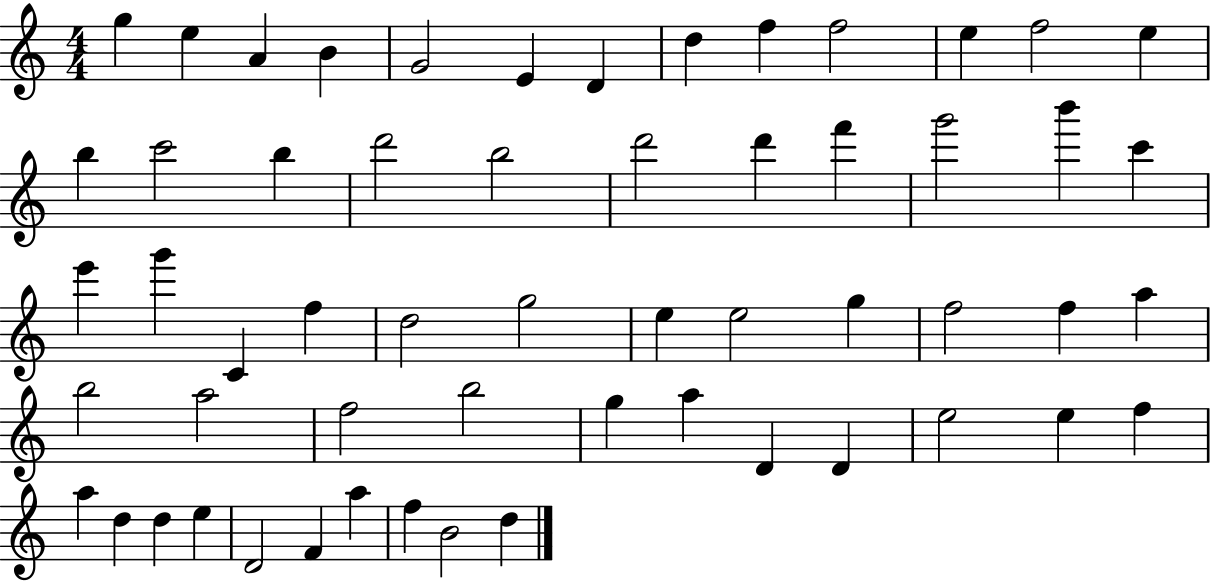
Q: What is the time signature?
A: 4/4